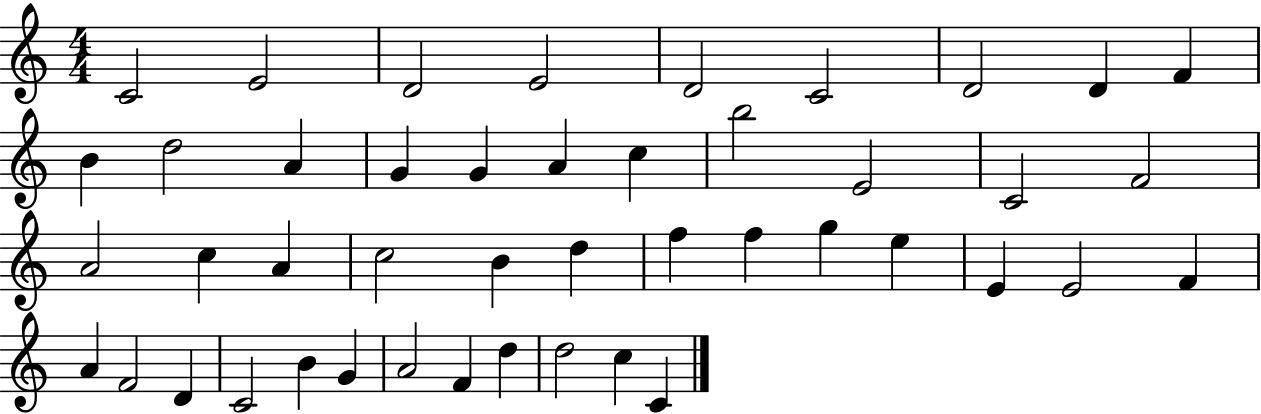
{
  \clef treble
  \numericTimeSignature
  \time 4/4
  \key c \major
  c'2 e'2 | d'2 e'2 | d'2 c'2 | d'2 d'4 f'4 | \break b'4 d''2 a'4 | g'4 g'4 a'4 c''4 | b''2 e'2 | c'2 f'2 | \break a'2 c''4 a'4 | c''2 b'4 d''4 | f''4 f''4 g''4 e''4 | e'4 e'2 f'4 | \break a'4 f'2 d'4 | c'2 b'4 g'4 | a'2 f'4 d''4 | d''2 c''4 c'4 | \break \bar "|."
}